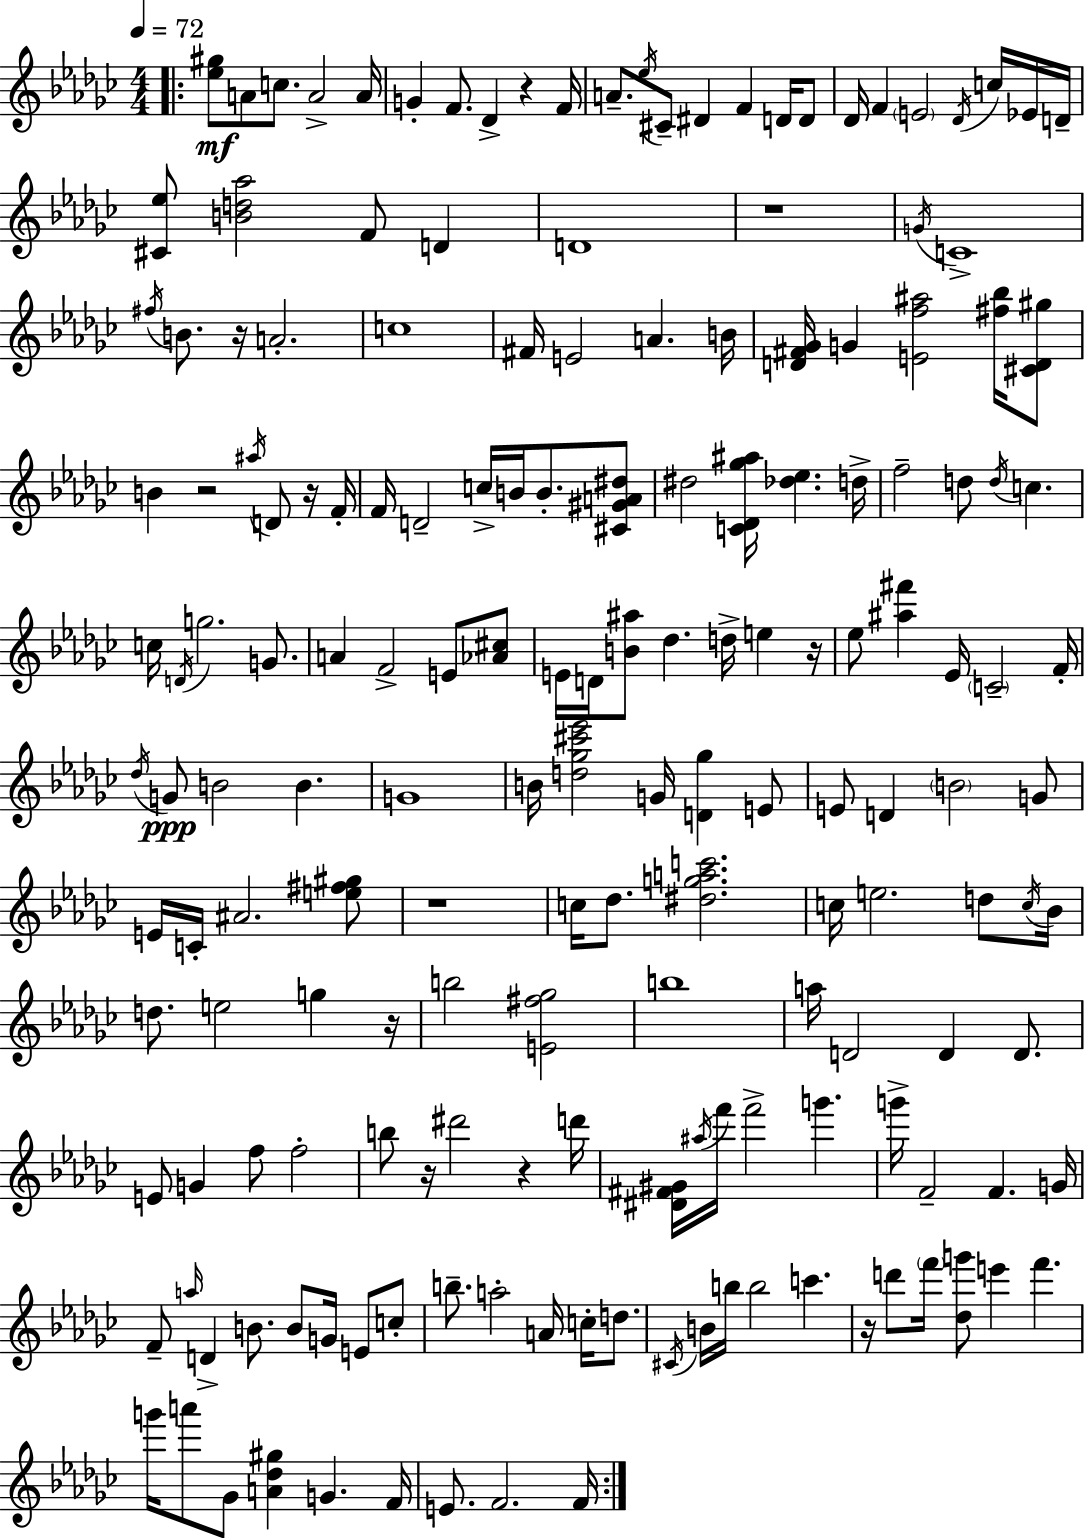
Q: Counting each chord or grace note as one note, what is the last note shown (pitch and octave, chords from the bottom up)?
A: F4